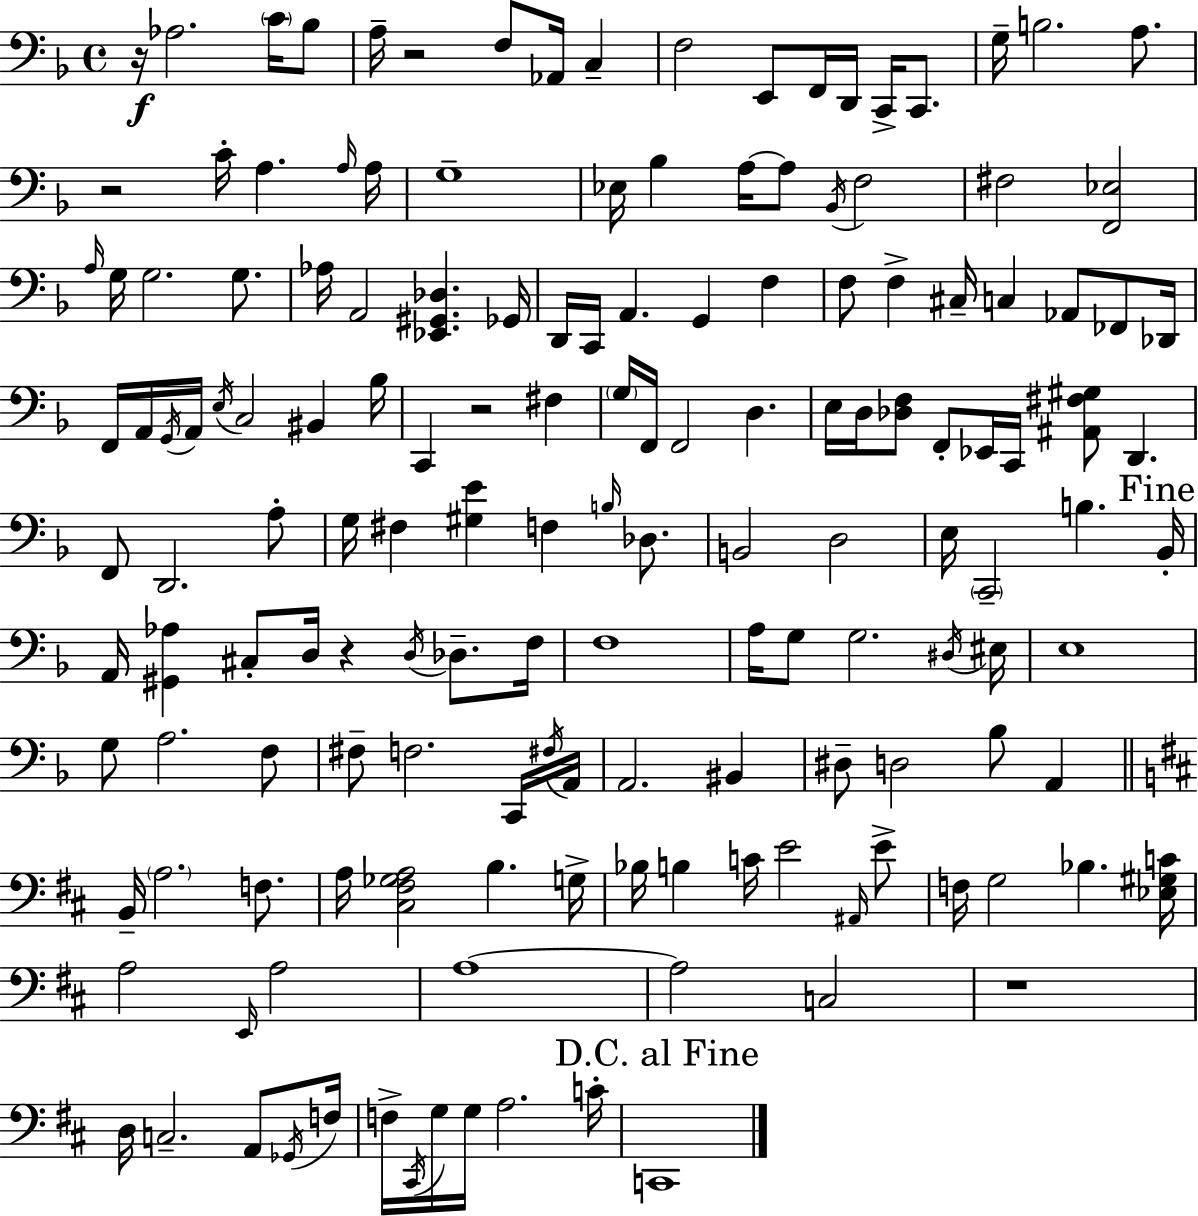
{
  \clef bass
  \time 4/4
  \defaultTimeSignature
  \key d \minor
  r16\f aes2. \parenthesize c'16 bes8 | a16-- r2 f8 aes,16 c4-- | f2 e,8 f,16 d,16 c,16-> c,8. | g16-- b2. a8. | \break r2 c'16-. a4. \grace { a16 } a16 | g1-- | ees16 bes4 a16~ a8 \acciaccatura { bes,16 } f2 | fis2 <f, ees>2 | \break \grace { a16 } g16 g2. g8. | aes16 a,2 <ees, gis, des>4. ges,16 | d,16 c,16 a,4. g,4 f4 | f8 f4-> cis16-- c4 aes,8 fes,8 des,16 | \break f,16 a,16 \acciaccatura { g,16 } a,16 \acciaccatura { e16 } c2 bis,4 bes16 | c,4 r2 fis4 | \parenthesize g16 f,16 f,2 d4. | e16 d16 <des f>8 f,8-. ees,16 c,16 <ais, fis gis>8 d,4. | \break f,8 d,2. a8-. | g16 fis4 <gis e'>4 f4 \grace { b16 } des8. | b,2 d2 | e16 \parenthesize c,2-- b4. bes,16-. | \break \once \override Score.RehearsalMark.break-visibility = #begin-of-line-invisible \once \override Score.RehearsalMark.self-alignment-X = #RIGHT \mark "Fine" a,16 <gis, aes>4 cis8-. d16 r4 \acciaccatura { d16 } des8.-- f16 | f1 | a16 g8 g2. \acciaccatura { dis16 } eis16 | e1 | \break g8 a2. f8 | fis8-- f2. c,16 \acciaccatura { fis16 } a,16 | a,2. bis,4 | dis8-- d2 bes8 a,4 | \break \bar "||" \break \key d \major b,16-- \parenthesize a2. f8. | a16 <cis fis ges a>2 b4. g16-> | bes16 b4 c'16 e'2 \grace { ais,16 } e'8-> | f16 g2 bes4. <ees gis c'>16 | \break a2 \grace { e,16 } a2 | a1~ | a2 c2 | r1 | \break d16 c2.-- a,8 \acciaccatura { ges,16 } f16 | f16-> \acciaccatura { cis,16 } g16 g16 a2. c'16-. | c,1 | \once \override Score.RehearsalMark.break-visibility = #begin-of-line-invisible \once \override Score.RehearsalMark.self-alignment-X = #RIGHT \mark "D.C. al Fine" \bar "|."
}